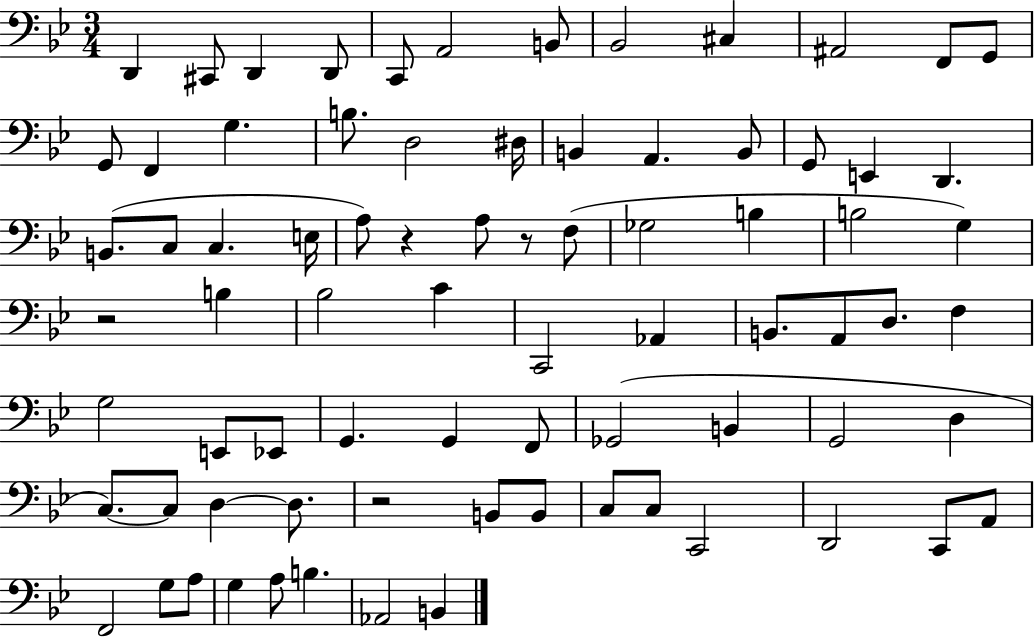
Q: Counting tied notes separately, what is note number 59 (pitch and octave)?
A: B2